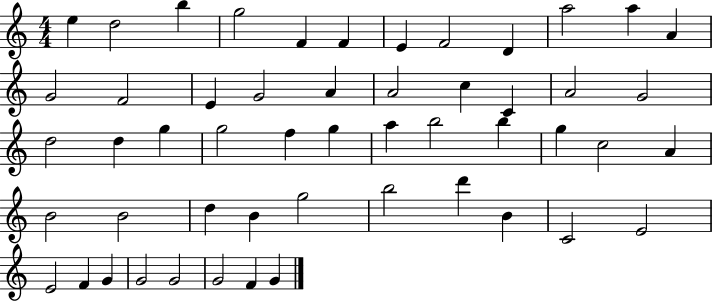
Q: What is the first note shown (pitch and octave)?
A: E5